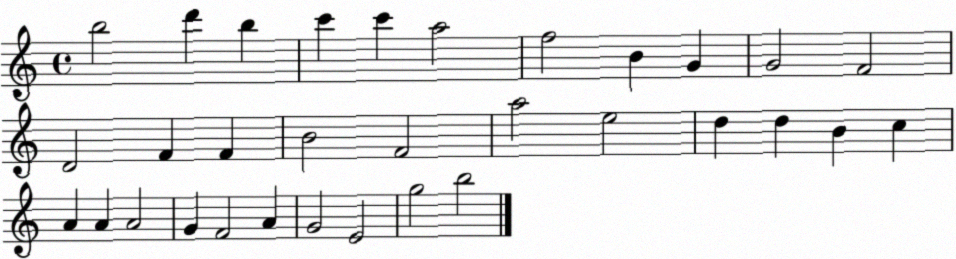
X:1
T:
M:C
L:1/8
K:C
b4 d'2 b2 | c'2 c'2 a4 | f4 B2 G2 | G4 F4 |
D4 F2 F2 | B4 F4 | a4 e4 | d2 d2 B2 c2 |
A2 A2 A4 | G2 F4 A2 | G4 E4 | g4 b4 |]